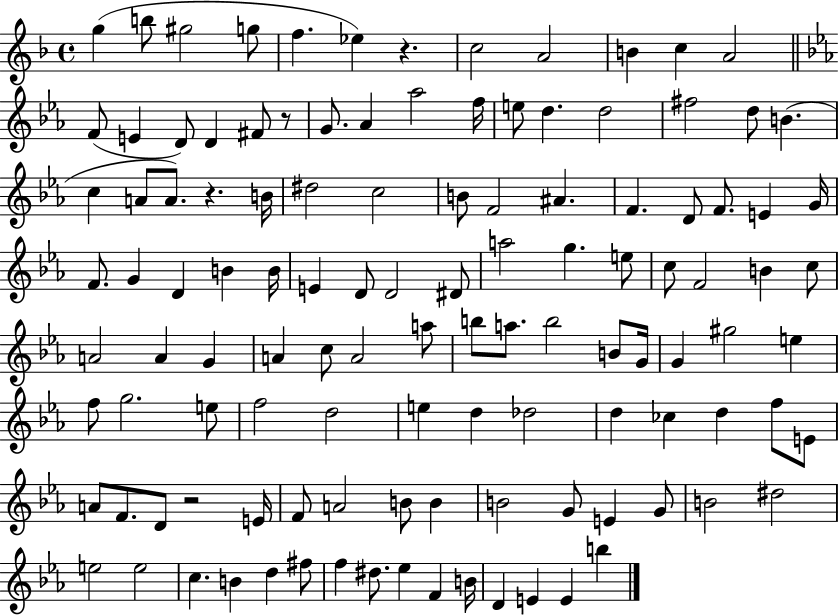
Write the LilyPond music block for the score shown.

{
  \clef treble
  \time 4/4
  \defaultTimeSignature
  \key f \major
  g''4( b''8 gis''2 g''8 | f''4. ees''4) r4. | c''2 a'2 | b'4 c''4 a'2 | \break \bar "||" \break \key ees \major f'8( e'4 d'8) d'4 fis'8 r8 | g'8. aes'4 aes''2 f''16 | e''8 d''4. d''2 | fis''2 d''8 b'4.( | \break c''4 a'8 a'8.) r4. b'16 | dis''2 c''2 | b'8 f'2 ais'4. | f'4. d'8 f'8. e'4 g'16 | \break f'8. g'4 d'4 b'4 b'16 | e'4 d'8 d'2 dis'8 | a''2 g''4. e''8 | c''8 f'2 b'4 c''8 | \break a'2 a'4 g'4 | a'4 c''8 a'2 a''8 | b''8 a''8. b''2 b'8 g'16 | g'4 gis''2 e''4 | \break f''8 g''2. e''8 | f''2 d''2 | e''4 d''4 des''2 | d''4 ces''4 d''4 f''8 e'8 | \break a'8 f'8. d'8 r2 e'16 | f'8 a'2 b'8 b'4 | b'2 g'8 e'4 g'8 | b'2 dis''2 | \break e''2 e''2 | c''4. b'4 d''4 fis''8 | f''4 dis''8. ees''4 f'4 b'16 | d'4 e'4 e'4 b''4 | \break \bar "|."
}